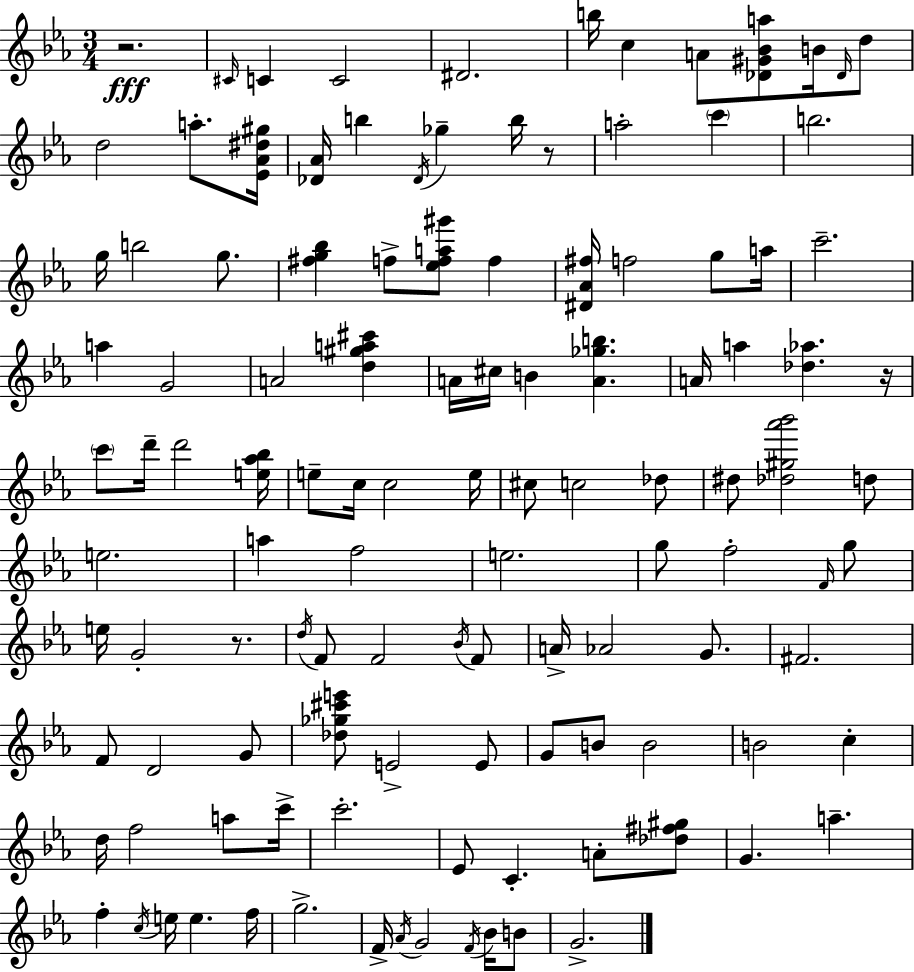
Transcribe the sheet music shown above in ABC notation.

X:1
T:
M:3/4
L:1/8
K:Cm
!fff!z6 | {^C/2} =C2 =C4 | ^D6 | =b/2 c2 =A [_D^G_B=a] =B/2 {_D/2} =d |
d4 .=a3/2 [E_A^d^g]/2 | [_DA]/2 =b2 {/_D/2} !tenuto!_g2 =b/2 z | .=a4 c'2 | =b6 |
g/2 =b4 g3/2 | [^fgb]2 !accent!=f [e=f=a^g'] =f2 | [^DA^f]/2 =f4 g =a/2 | !tenuto!c'6 |
=a2 G4 | =A4 [d^g=a^c']2 | =A/2 ^c/2 =B2 [=A_g=b]3 | =A/2 =a2 [_d_a]3 z/2 |
c' !tenuto!d'/2 d'4 [=eab]/2 | !tenuto!=e c/2 c4 =e/2 | ^c =c4 _d | ^d [_d^ga'b']4 =d |
=e6 | =a2 f4 | =e6 | g .f4 {F/2} g |
=e/2 .G4 z3/2 | {/d/2} F F4 {/B/2} F | !accent!=A/2 _A4 G3/2 | ^F6 |
F D4 G | [_d_g^c'=e'] !accent!=E4 =E | G =B =B4 | =B4 .c2 |
d/2 f4 =a !accent!c'/2 | .c'6 | E .C3 .=A [_d^f^g] | G3 !tenuto!=a3 |
.f2 {/c/2} =e/2 =e3 f/2 | !accent!g6 | !accent!F/2 {/A/2} G4 {/F/2} B/2 =B | !accent!G6 |]